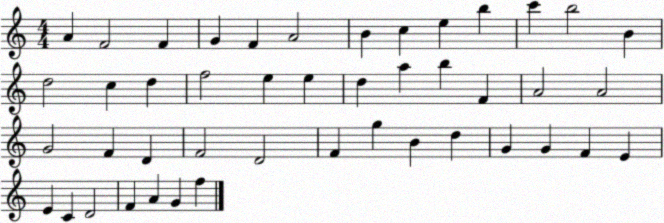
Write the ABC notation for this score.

X:1
T:
M:4/4
L:1/8
K:C
A2 F4 F2 | G2 F2 A4 | B2 c2 e2 b2 | c'2 b4 B2 |
d4 c2 d2 | f4 e2 e2 | d2 a2 b2 F2 | A4 A4 |
G4 F2 D2 | F4 D4 | F2 g2 B2 d2 | G2 G2 F2 E2 |
E2 C2 D4 | F2 A2 G2 f2 |]